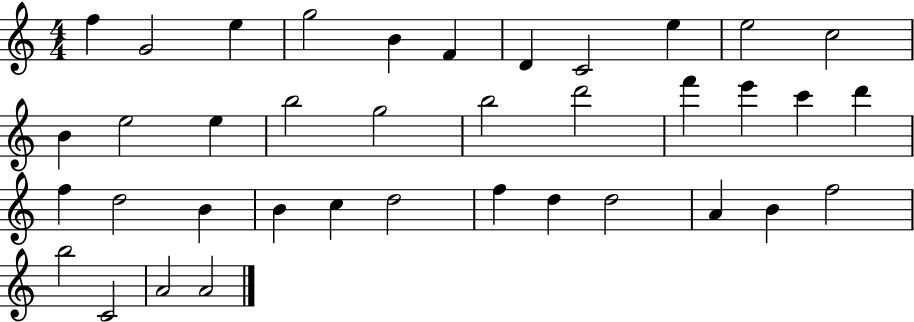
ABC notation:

X:1
T:
M:4/4
L:1/8
K:C
f2 G4 e2 | g4 B2 F2 | D2 C4 e2 | e4 c4 |
B2 e4 e2 | b4 g4 | b4 d'4 | f'2 e'2 c'2 d'2 |
f2 d4 B2 | B2 c2 d4 | f2 d2 d4 | A2 B2 f4 |
b4 C4 | A4 A4 |]